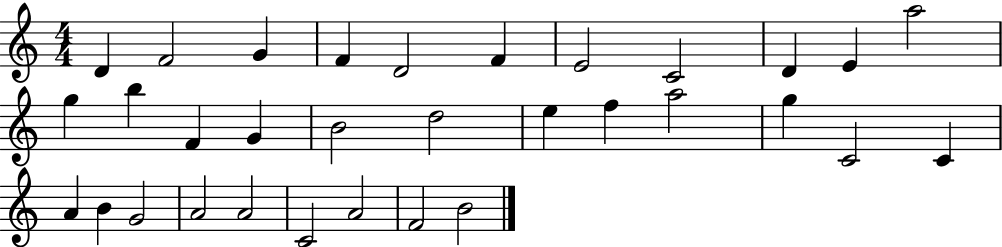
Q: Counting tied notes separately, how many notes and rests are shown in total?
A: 32